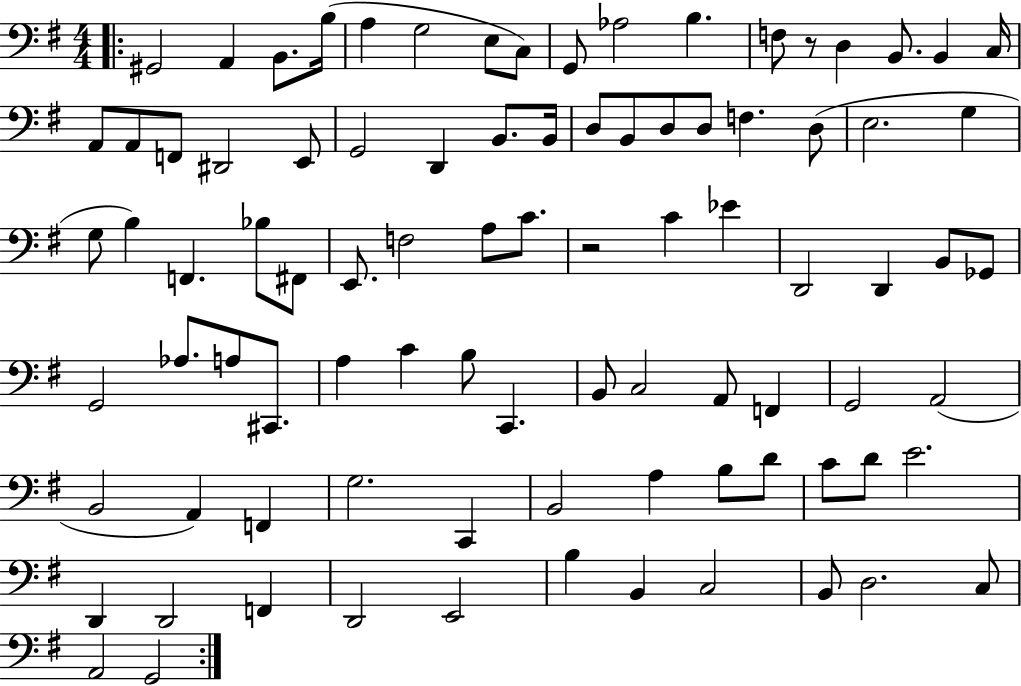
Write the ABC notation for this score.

X:1
T:
M:4/4
L:1/8
K:G clef=bass
|: ^G,,4 A,,2 B,,3/2 (B,/2 | A,2 G,4 E, C,) | G,, _A,4 B,3 | =F, z D,2 B,,3/2 B,,2 C,/2 |
A,, A,, =F,, ^D,,4 E,, | G,,4 D,,2 B,,3/2 B,,/2 | D, B,, D, D, =F,3 (D, | E,6 G,2 |
G, B,2) =F,,3 _B, ^F,, | E,,3/2 =F,4 A, C3/2 | z4 C2 _E2 | D,,4 D,,2 B,, _G,, |
G,,4 _A,3/2 =A, ^C,,3/2 | A,2 C2 B, C,,3 | B,, C,4 A,, =F,,2 | G,,4 (A,,4 |
B,,4 A,,2) =F,,2 | G,6 C,,2 | B,,4 A,2 B, D | C D E6 |
D,,2 D,,4 =F,,2 | D,,4 E,,4 | B,2 B,,2 C,4 | B,, D,6 C, |
A,,4 G,,4 :|